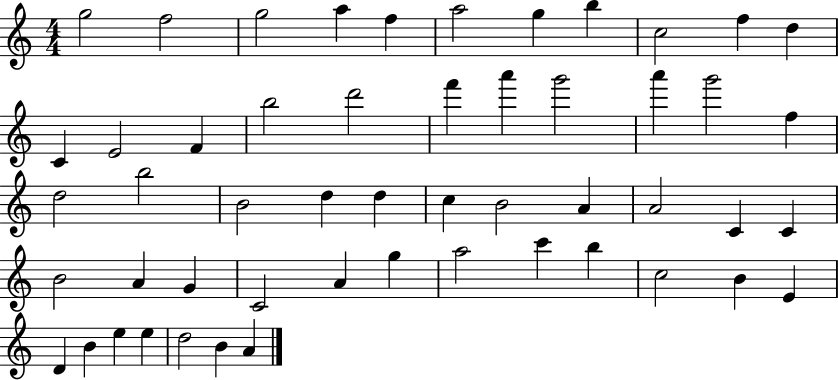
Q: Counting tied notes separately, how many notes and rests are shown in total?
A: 52